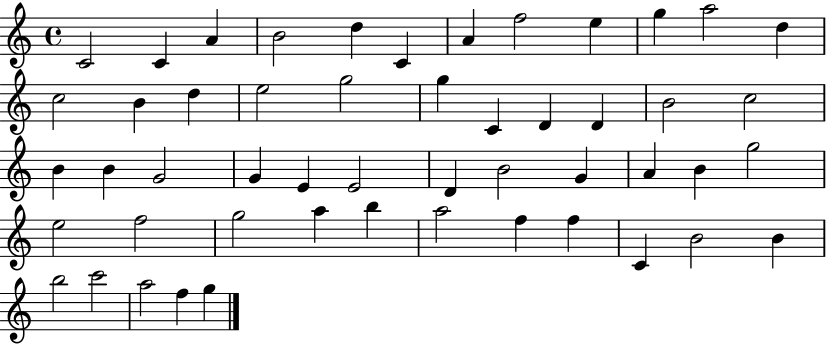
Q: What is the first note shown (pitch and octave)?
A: C4